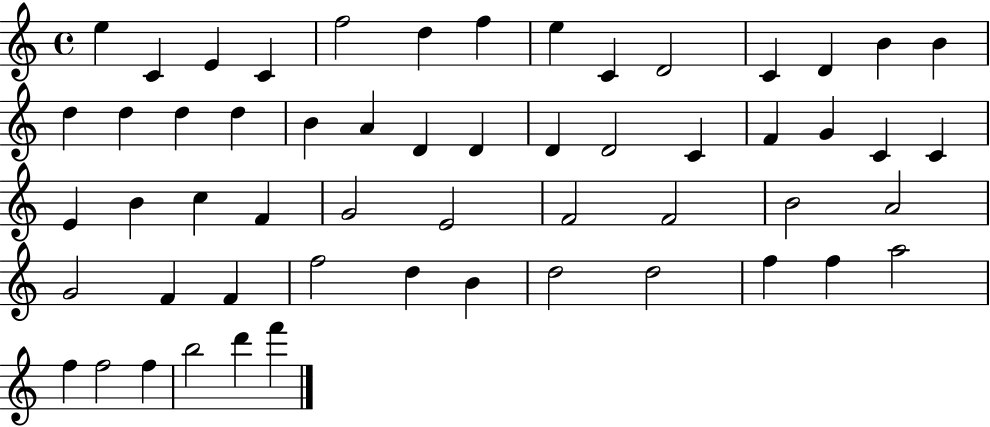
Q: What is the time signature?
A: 4/4